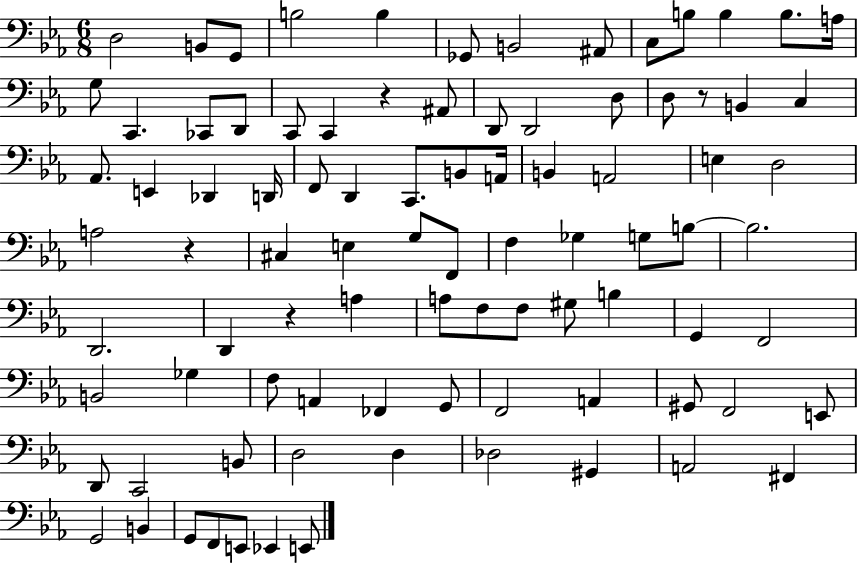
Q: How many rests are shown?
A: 4